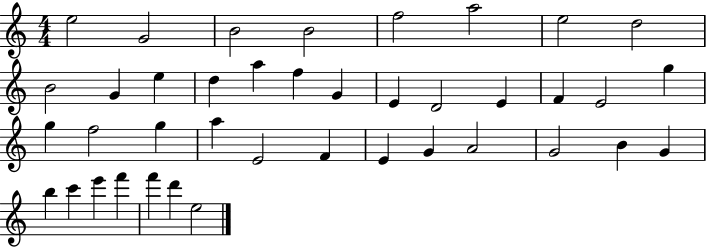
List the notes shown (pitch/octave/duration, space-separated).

E5/h G4/h B4/h B4/h F5/h A5/h E5/h D5/h B4/h G4/q E5/q D5/q A5/q F5/q G4/q E4/q D4/h E4/q F4/q E4/h G5/q G5/q F5/h G5/q A5/q E4/h F4/q E4/q G4/q A4/h G4/h B4/q G4/q B5/q C6/q E6/q F6/q F6/q D6/q E5/h